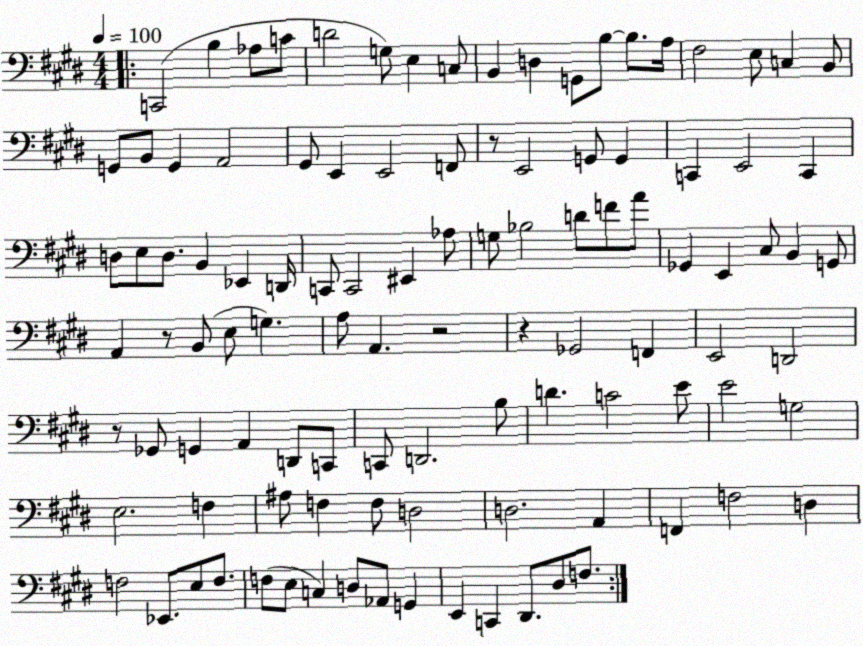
X:1
T:
M:4/4
L:1/8
Q:1/4=100
K:E clef=bass
|: (=C,,4 B,2 _A, =C | =D4 =G,) E,2 =C, | B,,2 =D,2 =G,, B,- B,3/2 A,/2 | F,4 E, =C,2 B,, |
=G,, B,, =G,,2 A,,4 | G,, E,,2 E,,4 =F,, | z E,,4 =G,, =G,,2 | =C,,2 E,,4 =C,,2 |
=D, E, =D,3/2 B,,2 _E,,2 =D,,/2 | =C,, =C,,4 ^E,,2 _A, | =G, _B,4 =D =F A | _G,,2 E,,2 C, B,,2 =G,, |
A,,2 z (B,, E, =G,3) | A, A,,3 z4 | z2 _G,,4 =F,,2 | E,,4 =D,,4 |
z _G,, =G,,2 A,,2 =D,, =C,, | =C,, =D,,6 B, | =D3 =C4 E | E4 =G,4 |
E,6 =F,2 | ^A, =F,2 =F, =D,4 | =D,6 A,,2 | =F,,2 =F,4 =D,2 |
=F,4 _E,,3/2 =E, =F,3/2 | (=F, E, =C,2) =D, _A,, =G,,2 | E,,2 =C,,2 D,,3/2 D, =F,3/2 :|